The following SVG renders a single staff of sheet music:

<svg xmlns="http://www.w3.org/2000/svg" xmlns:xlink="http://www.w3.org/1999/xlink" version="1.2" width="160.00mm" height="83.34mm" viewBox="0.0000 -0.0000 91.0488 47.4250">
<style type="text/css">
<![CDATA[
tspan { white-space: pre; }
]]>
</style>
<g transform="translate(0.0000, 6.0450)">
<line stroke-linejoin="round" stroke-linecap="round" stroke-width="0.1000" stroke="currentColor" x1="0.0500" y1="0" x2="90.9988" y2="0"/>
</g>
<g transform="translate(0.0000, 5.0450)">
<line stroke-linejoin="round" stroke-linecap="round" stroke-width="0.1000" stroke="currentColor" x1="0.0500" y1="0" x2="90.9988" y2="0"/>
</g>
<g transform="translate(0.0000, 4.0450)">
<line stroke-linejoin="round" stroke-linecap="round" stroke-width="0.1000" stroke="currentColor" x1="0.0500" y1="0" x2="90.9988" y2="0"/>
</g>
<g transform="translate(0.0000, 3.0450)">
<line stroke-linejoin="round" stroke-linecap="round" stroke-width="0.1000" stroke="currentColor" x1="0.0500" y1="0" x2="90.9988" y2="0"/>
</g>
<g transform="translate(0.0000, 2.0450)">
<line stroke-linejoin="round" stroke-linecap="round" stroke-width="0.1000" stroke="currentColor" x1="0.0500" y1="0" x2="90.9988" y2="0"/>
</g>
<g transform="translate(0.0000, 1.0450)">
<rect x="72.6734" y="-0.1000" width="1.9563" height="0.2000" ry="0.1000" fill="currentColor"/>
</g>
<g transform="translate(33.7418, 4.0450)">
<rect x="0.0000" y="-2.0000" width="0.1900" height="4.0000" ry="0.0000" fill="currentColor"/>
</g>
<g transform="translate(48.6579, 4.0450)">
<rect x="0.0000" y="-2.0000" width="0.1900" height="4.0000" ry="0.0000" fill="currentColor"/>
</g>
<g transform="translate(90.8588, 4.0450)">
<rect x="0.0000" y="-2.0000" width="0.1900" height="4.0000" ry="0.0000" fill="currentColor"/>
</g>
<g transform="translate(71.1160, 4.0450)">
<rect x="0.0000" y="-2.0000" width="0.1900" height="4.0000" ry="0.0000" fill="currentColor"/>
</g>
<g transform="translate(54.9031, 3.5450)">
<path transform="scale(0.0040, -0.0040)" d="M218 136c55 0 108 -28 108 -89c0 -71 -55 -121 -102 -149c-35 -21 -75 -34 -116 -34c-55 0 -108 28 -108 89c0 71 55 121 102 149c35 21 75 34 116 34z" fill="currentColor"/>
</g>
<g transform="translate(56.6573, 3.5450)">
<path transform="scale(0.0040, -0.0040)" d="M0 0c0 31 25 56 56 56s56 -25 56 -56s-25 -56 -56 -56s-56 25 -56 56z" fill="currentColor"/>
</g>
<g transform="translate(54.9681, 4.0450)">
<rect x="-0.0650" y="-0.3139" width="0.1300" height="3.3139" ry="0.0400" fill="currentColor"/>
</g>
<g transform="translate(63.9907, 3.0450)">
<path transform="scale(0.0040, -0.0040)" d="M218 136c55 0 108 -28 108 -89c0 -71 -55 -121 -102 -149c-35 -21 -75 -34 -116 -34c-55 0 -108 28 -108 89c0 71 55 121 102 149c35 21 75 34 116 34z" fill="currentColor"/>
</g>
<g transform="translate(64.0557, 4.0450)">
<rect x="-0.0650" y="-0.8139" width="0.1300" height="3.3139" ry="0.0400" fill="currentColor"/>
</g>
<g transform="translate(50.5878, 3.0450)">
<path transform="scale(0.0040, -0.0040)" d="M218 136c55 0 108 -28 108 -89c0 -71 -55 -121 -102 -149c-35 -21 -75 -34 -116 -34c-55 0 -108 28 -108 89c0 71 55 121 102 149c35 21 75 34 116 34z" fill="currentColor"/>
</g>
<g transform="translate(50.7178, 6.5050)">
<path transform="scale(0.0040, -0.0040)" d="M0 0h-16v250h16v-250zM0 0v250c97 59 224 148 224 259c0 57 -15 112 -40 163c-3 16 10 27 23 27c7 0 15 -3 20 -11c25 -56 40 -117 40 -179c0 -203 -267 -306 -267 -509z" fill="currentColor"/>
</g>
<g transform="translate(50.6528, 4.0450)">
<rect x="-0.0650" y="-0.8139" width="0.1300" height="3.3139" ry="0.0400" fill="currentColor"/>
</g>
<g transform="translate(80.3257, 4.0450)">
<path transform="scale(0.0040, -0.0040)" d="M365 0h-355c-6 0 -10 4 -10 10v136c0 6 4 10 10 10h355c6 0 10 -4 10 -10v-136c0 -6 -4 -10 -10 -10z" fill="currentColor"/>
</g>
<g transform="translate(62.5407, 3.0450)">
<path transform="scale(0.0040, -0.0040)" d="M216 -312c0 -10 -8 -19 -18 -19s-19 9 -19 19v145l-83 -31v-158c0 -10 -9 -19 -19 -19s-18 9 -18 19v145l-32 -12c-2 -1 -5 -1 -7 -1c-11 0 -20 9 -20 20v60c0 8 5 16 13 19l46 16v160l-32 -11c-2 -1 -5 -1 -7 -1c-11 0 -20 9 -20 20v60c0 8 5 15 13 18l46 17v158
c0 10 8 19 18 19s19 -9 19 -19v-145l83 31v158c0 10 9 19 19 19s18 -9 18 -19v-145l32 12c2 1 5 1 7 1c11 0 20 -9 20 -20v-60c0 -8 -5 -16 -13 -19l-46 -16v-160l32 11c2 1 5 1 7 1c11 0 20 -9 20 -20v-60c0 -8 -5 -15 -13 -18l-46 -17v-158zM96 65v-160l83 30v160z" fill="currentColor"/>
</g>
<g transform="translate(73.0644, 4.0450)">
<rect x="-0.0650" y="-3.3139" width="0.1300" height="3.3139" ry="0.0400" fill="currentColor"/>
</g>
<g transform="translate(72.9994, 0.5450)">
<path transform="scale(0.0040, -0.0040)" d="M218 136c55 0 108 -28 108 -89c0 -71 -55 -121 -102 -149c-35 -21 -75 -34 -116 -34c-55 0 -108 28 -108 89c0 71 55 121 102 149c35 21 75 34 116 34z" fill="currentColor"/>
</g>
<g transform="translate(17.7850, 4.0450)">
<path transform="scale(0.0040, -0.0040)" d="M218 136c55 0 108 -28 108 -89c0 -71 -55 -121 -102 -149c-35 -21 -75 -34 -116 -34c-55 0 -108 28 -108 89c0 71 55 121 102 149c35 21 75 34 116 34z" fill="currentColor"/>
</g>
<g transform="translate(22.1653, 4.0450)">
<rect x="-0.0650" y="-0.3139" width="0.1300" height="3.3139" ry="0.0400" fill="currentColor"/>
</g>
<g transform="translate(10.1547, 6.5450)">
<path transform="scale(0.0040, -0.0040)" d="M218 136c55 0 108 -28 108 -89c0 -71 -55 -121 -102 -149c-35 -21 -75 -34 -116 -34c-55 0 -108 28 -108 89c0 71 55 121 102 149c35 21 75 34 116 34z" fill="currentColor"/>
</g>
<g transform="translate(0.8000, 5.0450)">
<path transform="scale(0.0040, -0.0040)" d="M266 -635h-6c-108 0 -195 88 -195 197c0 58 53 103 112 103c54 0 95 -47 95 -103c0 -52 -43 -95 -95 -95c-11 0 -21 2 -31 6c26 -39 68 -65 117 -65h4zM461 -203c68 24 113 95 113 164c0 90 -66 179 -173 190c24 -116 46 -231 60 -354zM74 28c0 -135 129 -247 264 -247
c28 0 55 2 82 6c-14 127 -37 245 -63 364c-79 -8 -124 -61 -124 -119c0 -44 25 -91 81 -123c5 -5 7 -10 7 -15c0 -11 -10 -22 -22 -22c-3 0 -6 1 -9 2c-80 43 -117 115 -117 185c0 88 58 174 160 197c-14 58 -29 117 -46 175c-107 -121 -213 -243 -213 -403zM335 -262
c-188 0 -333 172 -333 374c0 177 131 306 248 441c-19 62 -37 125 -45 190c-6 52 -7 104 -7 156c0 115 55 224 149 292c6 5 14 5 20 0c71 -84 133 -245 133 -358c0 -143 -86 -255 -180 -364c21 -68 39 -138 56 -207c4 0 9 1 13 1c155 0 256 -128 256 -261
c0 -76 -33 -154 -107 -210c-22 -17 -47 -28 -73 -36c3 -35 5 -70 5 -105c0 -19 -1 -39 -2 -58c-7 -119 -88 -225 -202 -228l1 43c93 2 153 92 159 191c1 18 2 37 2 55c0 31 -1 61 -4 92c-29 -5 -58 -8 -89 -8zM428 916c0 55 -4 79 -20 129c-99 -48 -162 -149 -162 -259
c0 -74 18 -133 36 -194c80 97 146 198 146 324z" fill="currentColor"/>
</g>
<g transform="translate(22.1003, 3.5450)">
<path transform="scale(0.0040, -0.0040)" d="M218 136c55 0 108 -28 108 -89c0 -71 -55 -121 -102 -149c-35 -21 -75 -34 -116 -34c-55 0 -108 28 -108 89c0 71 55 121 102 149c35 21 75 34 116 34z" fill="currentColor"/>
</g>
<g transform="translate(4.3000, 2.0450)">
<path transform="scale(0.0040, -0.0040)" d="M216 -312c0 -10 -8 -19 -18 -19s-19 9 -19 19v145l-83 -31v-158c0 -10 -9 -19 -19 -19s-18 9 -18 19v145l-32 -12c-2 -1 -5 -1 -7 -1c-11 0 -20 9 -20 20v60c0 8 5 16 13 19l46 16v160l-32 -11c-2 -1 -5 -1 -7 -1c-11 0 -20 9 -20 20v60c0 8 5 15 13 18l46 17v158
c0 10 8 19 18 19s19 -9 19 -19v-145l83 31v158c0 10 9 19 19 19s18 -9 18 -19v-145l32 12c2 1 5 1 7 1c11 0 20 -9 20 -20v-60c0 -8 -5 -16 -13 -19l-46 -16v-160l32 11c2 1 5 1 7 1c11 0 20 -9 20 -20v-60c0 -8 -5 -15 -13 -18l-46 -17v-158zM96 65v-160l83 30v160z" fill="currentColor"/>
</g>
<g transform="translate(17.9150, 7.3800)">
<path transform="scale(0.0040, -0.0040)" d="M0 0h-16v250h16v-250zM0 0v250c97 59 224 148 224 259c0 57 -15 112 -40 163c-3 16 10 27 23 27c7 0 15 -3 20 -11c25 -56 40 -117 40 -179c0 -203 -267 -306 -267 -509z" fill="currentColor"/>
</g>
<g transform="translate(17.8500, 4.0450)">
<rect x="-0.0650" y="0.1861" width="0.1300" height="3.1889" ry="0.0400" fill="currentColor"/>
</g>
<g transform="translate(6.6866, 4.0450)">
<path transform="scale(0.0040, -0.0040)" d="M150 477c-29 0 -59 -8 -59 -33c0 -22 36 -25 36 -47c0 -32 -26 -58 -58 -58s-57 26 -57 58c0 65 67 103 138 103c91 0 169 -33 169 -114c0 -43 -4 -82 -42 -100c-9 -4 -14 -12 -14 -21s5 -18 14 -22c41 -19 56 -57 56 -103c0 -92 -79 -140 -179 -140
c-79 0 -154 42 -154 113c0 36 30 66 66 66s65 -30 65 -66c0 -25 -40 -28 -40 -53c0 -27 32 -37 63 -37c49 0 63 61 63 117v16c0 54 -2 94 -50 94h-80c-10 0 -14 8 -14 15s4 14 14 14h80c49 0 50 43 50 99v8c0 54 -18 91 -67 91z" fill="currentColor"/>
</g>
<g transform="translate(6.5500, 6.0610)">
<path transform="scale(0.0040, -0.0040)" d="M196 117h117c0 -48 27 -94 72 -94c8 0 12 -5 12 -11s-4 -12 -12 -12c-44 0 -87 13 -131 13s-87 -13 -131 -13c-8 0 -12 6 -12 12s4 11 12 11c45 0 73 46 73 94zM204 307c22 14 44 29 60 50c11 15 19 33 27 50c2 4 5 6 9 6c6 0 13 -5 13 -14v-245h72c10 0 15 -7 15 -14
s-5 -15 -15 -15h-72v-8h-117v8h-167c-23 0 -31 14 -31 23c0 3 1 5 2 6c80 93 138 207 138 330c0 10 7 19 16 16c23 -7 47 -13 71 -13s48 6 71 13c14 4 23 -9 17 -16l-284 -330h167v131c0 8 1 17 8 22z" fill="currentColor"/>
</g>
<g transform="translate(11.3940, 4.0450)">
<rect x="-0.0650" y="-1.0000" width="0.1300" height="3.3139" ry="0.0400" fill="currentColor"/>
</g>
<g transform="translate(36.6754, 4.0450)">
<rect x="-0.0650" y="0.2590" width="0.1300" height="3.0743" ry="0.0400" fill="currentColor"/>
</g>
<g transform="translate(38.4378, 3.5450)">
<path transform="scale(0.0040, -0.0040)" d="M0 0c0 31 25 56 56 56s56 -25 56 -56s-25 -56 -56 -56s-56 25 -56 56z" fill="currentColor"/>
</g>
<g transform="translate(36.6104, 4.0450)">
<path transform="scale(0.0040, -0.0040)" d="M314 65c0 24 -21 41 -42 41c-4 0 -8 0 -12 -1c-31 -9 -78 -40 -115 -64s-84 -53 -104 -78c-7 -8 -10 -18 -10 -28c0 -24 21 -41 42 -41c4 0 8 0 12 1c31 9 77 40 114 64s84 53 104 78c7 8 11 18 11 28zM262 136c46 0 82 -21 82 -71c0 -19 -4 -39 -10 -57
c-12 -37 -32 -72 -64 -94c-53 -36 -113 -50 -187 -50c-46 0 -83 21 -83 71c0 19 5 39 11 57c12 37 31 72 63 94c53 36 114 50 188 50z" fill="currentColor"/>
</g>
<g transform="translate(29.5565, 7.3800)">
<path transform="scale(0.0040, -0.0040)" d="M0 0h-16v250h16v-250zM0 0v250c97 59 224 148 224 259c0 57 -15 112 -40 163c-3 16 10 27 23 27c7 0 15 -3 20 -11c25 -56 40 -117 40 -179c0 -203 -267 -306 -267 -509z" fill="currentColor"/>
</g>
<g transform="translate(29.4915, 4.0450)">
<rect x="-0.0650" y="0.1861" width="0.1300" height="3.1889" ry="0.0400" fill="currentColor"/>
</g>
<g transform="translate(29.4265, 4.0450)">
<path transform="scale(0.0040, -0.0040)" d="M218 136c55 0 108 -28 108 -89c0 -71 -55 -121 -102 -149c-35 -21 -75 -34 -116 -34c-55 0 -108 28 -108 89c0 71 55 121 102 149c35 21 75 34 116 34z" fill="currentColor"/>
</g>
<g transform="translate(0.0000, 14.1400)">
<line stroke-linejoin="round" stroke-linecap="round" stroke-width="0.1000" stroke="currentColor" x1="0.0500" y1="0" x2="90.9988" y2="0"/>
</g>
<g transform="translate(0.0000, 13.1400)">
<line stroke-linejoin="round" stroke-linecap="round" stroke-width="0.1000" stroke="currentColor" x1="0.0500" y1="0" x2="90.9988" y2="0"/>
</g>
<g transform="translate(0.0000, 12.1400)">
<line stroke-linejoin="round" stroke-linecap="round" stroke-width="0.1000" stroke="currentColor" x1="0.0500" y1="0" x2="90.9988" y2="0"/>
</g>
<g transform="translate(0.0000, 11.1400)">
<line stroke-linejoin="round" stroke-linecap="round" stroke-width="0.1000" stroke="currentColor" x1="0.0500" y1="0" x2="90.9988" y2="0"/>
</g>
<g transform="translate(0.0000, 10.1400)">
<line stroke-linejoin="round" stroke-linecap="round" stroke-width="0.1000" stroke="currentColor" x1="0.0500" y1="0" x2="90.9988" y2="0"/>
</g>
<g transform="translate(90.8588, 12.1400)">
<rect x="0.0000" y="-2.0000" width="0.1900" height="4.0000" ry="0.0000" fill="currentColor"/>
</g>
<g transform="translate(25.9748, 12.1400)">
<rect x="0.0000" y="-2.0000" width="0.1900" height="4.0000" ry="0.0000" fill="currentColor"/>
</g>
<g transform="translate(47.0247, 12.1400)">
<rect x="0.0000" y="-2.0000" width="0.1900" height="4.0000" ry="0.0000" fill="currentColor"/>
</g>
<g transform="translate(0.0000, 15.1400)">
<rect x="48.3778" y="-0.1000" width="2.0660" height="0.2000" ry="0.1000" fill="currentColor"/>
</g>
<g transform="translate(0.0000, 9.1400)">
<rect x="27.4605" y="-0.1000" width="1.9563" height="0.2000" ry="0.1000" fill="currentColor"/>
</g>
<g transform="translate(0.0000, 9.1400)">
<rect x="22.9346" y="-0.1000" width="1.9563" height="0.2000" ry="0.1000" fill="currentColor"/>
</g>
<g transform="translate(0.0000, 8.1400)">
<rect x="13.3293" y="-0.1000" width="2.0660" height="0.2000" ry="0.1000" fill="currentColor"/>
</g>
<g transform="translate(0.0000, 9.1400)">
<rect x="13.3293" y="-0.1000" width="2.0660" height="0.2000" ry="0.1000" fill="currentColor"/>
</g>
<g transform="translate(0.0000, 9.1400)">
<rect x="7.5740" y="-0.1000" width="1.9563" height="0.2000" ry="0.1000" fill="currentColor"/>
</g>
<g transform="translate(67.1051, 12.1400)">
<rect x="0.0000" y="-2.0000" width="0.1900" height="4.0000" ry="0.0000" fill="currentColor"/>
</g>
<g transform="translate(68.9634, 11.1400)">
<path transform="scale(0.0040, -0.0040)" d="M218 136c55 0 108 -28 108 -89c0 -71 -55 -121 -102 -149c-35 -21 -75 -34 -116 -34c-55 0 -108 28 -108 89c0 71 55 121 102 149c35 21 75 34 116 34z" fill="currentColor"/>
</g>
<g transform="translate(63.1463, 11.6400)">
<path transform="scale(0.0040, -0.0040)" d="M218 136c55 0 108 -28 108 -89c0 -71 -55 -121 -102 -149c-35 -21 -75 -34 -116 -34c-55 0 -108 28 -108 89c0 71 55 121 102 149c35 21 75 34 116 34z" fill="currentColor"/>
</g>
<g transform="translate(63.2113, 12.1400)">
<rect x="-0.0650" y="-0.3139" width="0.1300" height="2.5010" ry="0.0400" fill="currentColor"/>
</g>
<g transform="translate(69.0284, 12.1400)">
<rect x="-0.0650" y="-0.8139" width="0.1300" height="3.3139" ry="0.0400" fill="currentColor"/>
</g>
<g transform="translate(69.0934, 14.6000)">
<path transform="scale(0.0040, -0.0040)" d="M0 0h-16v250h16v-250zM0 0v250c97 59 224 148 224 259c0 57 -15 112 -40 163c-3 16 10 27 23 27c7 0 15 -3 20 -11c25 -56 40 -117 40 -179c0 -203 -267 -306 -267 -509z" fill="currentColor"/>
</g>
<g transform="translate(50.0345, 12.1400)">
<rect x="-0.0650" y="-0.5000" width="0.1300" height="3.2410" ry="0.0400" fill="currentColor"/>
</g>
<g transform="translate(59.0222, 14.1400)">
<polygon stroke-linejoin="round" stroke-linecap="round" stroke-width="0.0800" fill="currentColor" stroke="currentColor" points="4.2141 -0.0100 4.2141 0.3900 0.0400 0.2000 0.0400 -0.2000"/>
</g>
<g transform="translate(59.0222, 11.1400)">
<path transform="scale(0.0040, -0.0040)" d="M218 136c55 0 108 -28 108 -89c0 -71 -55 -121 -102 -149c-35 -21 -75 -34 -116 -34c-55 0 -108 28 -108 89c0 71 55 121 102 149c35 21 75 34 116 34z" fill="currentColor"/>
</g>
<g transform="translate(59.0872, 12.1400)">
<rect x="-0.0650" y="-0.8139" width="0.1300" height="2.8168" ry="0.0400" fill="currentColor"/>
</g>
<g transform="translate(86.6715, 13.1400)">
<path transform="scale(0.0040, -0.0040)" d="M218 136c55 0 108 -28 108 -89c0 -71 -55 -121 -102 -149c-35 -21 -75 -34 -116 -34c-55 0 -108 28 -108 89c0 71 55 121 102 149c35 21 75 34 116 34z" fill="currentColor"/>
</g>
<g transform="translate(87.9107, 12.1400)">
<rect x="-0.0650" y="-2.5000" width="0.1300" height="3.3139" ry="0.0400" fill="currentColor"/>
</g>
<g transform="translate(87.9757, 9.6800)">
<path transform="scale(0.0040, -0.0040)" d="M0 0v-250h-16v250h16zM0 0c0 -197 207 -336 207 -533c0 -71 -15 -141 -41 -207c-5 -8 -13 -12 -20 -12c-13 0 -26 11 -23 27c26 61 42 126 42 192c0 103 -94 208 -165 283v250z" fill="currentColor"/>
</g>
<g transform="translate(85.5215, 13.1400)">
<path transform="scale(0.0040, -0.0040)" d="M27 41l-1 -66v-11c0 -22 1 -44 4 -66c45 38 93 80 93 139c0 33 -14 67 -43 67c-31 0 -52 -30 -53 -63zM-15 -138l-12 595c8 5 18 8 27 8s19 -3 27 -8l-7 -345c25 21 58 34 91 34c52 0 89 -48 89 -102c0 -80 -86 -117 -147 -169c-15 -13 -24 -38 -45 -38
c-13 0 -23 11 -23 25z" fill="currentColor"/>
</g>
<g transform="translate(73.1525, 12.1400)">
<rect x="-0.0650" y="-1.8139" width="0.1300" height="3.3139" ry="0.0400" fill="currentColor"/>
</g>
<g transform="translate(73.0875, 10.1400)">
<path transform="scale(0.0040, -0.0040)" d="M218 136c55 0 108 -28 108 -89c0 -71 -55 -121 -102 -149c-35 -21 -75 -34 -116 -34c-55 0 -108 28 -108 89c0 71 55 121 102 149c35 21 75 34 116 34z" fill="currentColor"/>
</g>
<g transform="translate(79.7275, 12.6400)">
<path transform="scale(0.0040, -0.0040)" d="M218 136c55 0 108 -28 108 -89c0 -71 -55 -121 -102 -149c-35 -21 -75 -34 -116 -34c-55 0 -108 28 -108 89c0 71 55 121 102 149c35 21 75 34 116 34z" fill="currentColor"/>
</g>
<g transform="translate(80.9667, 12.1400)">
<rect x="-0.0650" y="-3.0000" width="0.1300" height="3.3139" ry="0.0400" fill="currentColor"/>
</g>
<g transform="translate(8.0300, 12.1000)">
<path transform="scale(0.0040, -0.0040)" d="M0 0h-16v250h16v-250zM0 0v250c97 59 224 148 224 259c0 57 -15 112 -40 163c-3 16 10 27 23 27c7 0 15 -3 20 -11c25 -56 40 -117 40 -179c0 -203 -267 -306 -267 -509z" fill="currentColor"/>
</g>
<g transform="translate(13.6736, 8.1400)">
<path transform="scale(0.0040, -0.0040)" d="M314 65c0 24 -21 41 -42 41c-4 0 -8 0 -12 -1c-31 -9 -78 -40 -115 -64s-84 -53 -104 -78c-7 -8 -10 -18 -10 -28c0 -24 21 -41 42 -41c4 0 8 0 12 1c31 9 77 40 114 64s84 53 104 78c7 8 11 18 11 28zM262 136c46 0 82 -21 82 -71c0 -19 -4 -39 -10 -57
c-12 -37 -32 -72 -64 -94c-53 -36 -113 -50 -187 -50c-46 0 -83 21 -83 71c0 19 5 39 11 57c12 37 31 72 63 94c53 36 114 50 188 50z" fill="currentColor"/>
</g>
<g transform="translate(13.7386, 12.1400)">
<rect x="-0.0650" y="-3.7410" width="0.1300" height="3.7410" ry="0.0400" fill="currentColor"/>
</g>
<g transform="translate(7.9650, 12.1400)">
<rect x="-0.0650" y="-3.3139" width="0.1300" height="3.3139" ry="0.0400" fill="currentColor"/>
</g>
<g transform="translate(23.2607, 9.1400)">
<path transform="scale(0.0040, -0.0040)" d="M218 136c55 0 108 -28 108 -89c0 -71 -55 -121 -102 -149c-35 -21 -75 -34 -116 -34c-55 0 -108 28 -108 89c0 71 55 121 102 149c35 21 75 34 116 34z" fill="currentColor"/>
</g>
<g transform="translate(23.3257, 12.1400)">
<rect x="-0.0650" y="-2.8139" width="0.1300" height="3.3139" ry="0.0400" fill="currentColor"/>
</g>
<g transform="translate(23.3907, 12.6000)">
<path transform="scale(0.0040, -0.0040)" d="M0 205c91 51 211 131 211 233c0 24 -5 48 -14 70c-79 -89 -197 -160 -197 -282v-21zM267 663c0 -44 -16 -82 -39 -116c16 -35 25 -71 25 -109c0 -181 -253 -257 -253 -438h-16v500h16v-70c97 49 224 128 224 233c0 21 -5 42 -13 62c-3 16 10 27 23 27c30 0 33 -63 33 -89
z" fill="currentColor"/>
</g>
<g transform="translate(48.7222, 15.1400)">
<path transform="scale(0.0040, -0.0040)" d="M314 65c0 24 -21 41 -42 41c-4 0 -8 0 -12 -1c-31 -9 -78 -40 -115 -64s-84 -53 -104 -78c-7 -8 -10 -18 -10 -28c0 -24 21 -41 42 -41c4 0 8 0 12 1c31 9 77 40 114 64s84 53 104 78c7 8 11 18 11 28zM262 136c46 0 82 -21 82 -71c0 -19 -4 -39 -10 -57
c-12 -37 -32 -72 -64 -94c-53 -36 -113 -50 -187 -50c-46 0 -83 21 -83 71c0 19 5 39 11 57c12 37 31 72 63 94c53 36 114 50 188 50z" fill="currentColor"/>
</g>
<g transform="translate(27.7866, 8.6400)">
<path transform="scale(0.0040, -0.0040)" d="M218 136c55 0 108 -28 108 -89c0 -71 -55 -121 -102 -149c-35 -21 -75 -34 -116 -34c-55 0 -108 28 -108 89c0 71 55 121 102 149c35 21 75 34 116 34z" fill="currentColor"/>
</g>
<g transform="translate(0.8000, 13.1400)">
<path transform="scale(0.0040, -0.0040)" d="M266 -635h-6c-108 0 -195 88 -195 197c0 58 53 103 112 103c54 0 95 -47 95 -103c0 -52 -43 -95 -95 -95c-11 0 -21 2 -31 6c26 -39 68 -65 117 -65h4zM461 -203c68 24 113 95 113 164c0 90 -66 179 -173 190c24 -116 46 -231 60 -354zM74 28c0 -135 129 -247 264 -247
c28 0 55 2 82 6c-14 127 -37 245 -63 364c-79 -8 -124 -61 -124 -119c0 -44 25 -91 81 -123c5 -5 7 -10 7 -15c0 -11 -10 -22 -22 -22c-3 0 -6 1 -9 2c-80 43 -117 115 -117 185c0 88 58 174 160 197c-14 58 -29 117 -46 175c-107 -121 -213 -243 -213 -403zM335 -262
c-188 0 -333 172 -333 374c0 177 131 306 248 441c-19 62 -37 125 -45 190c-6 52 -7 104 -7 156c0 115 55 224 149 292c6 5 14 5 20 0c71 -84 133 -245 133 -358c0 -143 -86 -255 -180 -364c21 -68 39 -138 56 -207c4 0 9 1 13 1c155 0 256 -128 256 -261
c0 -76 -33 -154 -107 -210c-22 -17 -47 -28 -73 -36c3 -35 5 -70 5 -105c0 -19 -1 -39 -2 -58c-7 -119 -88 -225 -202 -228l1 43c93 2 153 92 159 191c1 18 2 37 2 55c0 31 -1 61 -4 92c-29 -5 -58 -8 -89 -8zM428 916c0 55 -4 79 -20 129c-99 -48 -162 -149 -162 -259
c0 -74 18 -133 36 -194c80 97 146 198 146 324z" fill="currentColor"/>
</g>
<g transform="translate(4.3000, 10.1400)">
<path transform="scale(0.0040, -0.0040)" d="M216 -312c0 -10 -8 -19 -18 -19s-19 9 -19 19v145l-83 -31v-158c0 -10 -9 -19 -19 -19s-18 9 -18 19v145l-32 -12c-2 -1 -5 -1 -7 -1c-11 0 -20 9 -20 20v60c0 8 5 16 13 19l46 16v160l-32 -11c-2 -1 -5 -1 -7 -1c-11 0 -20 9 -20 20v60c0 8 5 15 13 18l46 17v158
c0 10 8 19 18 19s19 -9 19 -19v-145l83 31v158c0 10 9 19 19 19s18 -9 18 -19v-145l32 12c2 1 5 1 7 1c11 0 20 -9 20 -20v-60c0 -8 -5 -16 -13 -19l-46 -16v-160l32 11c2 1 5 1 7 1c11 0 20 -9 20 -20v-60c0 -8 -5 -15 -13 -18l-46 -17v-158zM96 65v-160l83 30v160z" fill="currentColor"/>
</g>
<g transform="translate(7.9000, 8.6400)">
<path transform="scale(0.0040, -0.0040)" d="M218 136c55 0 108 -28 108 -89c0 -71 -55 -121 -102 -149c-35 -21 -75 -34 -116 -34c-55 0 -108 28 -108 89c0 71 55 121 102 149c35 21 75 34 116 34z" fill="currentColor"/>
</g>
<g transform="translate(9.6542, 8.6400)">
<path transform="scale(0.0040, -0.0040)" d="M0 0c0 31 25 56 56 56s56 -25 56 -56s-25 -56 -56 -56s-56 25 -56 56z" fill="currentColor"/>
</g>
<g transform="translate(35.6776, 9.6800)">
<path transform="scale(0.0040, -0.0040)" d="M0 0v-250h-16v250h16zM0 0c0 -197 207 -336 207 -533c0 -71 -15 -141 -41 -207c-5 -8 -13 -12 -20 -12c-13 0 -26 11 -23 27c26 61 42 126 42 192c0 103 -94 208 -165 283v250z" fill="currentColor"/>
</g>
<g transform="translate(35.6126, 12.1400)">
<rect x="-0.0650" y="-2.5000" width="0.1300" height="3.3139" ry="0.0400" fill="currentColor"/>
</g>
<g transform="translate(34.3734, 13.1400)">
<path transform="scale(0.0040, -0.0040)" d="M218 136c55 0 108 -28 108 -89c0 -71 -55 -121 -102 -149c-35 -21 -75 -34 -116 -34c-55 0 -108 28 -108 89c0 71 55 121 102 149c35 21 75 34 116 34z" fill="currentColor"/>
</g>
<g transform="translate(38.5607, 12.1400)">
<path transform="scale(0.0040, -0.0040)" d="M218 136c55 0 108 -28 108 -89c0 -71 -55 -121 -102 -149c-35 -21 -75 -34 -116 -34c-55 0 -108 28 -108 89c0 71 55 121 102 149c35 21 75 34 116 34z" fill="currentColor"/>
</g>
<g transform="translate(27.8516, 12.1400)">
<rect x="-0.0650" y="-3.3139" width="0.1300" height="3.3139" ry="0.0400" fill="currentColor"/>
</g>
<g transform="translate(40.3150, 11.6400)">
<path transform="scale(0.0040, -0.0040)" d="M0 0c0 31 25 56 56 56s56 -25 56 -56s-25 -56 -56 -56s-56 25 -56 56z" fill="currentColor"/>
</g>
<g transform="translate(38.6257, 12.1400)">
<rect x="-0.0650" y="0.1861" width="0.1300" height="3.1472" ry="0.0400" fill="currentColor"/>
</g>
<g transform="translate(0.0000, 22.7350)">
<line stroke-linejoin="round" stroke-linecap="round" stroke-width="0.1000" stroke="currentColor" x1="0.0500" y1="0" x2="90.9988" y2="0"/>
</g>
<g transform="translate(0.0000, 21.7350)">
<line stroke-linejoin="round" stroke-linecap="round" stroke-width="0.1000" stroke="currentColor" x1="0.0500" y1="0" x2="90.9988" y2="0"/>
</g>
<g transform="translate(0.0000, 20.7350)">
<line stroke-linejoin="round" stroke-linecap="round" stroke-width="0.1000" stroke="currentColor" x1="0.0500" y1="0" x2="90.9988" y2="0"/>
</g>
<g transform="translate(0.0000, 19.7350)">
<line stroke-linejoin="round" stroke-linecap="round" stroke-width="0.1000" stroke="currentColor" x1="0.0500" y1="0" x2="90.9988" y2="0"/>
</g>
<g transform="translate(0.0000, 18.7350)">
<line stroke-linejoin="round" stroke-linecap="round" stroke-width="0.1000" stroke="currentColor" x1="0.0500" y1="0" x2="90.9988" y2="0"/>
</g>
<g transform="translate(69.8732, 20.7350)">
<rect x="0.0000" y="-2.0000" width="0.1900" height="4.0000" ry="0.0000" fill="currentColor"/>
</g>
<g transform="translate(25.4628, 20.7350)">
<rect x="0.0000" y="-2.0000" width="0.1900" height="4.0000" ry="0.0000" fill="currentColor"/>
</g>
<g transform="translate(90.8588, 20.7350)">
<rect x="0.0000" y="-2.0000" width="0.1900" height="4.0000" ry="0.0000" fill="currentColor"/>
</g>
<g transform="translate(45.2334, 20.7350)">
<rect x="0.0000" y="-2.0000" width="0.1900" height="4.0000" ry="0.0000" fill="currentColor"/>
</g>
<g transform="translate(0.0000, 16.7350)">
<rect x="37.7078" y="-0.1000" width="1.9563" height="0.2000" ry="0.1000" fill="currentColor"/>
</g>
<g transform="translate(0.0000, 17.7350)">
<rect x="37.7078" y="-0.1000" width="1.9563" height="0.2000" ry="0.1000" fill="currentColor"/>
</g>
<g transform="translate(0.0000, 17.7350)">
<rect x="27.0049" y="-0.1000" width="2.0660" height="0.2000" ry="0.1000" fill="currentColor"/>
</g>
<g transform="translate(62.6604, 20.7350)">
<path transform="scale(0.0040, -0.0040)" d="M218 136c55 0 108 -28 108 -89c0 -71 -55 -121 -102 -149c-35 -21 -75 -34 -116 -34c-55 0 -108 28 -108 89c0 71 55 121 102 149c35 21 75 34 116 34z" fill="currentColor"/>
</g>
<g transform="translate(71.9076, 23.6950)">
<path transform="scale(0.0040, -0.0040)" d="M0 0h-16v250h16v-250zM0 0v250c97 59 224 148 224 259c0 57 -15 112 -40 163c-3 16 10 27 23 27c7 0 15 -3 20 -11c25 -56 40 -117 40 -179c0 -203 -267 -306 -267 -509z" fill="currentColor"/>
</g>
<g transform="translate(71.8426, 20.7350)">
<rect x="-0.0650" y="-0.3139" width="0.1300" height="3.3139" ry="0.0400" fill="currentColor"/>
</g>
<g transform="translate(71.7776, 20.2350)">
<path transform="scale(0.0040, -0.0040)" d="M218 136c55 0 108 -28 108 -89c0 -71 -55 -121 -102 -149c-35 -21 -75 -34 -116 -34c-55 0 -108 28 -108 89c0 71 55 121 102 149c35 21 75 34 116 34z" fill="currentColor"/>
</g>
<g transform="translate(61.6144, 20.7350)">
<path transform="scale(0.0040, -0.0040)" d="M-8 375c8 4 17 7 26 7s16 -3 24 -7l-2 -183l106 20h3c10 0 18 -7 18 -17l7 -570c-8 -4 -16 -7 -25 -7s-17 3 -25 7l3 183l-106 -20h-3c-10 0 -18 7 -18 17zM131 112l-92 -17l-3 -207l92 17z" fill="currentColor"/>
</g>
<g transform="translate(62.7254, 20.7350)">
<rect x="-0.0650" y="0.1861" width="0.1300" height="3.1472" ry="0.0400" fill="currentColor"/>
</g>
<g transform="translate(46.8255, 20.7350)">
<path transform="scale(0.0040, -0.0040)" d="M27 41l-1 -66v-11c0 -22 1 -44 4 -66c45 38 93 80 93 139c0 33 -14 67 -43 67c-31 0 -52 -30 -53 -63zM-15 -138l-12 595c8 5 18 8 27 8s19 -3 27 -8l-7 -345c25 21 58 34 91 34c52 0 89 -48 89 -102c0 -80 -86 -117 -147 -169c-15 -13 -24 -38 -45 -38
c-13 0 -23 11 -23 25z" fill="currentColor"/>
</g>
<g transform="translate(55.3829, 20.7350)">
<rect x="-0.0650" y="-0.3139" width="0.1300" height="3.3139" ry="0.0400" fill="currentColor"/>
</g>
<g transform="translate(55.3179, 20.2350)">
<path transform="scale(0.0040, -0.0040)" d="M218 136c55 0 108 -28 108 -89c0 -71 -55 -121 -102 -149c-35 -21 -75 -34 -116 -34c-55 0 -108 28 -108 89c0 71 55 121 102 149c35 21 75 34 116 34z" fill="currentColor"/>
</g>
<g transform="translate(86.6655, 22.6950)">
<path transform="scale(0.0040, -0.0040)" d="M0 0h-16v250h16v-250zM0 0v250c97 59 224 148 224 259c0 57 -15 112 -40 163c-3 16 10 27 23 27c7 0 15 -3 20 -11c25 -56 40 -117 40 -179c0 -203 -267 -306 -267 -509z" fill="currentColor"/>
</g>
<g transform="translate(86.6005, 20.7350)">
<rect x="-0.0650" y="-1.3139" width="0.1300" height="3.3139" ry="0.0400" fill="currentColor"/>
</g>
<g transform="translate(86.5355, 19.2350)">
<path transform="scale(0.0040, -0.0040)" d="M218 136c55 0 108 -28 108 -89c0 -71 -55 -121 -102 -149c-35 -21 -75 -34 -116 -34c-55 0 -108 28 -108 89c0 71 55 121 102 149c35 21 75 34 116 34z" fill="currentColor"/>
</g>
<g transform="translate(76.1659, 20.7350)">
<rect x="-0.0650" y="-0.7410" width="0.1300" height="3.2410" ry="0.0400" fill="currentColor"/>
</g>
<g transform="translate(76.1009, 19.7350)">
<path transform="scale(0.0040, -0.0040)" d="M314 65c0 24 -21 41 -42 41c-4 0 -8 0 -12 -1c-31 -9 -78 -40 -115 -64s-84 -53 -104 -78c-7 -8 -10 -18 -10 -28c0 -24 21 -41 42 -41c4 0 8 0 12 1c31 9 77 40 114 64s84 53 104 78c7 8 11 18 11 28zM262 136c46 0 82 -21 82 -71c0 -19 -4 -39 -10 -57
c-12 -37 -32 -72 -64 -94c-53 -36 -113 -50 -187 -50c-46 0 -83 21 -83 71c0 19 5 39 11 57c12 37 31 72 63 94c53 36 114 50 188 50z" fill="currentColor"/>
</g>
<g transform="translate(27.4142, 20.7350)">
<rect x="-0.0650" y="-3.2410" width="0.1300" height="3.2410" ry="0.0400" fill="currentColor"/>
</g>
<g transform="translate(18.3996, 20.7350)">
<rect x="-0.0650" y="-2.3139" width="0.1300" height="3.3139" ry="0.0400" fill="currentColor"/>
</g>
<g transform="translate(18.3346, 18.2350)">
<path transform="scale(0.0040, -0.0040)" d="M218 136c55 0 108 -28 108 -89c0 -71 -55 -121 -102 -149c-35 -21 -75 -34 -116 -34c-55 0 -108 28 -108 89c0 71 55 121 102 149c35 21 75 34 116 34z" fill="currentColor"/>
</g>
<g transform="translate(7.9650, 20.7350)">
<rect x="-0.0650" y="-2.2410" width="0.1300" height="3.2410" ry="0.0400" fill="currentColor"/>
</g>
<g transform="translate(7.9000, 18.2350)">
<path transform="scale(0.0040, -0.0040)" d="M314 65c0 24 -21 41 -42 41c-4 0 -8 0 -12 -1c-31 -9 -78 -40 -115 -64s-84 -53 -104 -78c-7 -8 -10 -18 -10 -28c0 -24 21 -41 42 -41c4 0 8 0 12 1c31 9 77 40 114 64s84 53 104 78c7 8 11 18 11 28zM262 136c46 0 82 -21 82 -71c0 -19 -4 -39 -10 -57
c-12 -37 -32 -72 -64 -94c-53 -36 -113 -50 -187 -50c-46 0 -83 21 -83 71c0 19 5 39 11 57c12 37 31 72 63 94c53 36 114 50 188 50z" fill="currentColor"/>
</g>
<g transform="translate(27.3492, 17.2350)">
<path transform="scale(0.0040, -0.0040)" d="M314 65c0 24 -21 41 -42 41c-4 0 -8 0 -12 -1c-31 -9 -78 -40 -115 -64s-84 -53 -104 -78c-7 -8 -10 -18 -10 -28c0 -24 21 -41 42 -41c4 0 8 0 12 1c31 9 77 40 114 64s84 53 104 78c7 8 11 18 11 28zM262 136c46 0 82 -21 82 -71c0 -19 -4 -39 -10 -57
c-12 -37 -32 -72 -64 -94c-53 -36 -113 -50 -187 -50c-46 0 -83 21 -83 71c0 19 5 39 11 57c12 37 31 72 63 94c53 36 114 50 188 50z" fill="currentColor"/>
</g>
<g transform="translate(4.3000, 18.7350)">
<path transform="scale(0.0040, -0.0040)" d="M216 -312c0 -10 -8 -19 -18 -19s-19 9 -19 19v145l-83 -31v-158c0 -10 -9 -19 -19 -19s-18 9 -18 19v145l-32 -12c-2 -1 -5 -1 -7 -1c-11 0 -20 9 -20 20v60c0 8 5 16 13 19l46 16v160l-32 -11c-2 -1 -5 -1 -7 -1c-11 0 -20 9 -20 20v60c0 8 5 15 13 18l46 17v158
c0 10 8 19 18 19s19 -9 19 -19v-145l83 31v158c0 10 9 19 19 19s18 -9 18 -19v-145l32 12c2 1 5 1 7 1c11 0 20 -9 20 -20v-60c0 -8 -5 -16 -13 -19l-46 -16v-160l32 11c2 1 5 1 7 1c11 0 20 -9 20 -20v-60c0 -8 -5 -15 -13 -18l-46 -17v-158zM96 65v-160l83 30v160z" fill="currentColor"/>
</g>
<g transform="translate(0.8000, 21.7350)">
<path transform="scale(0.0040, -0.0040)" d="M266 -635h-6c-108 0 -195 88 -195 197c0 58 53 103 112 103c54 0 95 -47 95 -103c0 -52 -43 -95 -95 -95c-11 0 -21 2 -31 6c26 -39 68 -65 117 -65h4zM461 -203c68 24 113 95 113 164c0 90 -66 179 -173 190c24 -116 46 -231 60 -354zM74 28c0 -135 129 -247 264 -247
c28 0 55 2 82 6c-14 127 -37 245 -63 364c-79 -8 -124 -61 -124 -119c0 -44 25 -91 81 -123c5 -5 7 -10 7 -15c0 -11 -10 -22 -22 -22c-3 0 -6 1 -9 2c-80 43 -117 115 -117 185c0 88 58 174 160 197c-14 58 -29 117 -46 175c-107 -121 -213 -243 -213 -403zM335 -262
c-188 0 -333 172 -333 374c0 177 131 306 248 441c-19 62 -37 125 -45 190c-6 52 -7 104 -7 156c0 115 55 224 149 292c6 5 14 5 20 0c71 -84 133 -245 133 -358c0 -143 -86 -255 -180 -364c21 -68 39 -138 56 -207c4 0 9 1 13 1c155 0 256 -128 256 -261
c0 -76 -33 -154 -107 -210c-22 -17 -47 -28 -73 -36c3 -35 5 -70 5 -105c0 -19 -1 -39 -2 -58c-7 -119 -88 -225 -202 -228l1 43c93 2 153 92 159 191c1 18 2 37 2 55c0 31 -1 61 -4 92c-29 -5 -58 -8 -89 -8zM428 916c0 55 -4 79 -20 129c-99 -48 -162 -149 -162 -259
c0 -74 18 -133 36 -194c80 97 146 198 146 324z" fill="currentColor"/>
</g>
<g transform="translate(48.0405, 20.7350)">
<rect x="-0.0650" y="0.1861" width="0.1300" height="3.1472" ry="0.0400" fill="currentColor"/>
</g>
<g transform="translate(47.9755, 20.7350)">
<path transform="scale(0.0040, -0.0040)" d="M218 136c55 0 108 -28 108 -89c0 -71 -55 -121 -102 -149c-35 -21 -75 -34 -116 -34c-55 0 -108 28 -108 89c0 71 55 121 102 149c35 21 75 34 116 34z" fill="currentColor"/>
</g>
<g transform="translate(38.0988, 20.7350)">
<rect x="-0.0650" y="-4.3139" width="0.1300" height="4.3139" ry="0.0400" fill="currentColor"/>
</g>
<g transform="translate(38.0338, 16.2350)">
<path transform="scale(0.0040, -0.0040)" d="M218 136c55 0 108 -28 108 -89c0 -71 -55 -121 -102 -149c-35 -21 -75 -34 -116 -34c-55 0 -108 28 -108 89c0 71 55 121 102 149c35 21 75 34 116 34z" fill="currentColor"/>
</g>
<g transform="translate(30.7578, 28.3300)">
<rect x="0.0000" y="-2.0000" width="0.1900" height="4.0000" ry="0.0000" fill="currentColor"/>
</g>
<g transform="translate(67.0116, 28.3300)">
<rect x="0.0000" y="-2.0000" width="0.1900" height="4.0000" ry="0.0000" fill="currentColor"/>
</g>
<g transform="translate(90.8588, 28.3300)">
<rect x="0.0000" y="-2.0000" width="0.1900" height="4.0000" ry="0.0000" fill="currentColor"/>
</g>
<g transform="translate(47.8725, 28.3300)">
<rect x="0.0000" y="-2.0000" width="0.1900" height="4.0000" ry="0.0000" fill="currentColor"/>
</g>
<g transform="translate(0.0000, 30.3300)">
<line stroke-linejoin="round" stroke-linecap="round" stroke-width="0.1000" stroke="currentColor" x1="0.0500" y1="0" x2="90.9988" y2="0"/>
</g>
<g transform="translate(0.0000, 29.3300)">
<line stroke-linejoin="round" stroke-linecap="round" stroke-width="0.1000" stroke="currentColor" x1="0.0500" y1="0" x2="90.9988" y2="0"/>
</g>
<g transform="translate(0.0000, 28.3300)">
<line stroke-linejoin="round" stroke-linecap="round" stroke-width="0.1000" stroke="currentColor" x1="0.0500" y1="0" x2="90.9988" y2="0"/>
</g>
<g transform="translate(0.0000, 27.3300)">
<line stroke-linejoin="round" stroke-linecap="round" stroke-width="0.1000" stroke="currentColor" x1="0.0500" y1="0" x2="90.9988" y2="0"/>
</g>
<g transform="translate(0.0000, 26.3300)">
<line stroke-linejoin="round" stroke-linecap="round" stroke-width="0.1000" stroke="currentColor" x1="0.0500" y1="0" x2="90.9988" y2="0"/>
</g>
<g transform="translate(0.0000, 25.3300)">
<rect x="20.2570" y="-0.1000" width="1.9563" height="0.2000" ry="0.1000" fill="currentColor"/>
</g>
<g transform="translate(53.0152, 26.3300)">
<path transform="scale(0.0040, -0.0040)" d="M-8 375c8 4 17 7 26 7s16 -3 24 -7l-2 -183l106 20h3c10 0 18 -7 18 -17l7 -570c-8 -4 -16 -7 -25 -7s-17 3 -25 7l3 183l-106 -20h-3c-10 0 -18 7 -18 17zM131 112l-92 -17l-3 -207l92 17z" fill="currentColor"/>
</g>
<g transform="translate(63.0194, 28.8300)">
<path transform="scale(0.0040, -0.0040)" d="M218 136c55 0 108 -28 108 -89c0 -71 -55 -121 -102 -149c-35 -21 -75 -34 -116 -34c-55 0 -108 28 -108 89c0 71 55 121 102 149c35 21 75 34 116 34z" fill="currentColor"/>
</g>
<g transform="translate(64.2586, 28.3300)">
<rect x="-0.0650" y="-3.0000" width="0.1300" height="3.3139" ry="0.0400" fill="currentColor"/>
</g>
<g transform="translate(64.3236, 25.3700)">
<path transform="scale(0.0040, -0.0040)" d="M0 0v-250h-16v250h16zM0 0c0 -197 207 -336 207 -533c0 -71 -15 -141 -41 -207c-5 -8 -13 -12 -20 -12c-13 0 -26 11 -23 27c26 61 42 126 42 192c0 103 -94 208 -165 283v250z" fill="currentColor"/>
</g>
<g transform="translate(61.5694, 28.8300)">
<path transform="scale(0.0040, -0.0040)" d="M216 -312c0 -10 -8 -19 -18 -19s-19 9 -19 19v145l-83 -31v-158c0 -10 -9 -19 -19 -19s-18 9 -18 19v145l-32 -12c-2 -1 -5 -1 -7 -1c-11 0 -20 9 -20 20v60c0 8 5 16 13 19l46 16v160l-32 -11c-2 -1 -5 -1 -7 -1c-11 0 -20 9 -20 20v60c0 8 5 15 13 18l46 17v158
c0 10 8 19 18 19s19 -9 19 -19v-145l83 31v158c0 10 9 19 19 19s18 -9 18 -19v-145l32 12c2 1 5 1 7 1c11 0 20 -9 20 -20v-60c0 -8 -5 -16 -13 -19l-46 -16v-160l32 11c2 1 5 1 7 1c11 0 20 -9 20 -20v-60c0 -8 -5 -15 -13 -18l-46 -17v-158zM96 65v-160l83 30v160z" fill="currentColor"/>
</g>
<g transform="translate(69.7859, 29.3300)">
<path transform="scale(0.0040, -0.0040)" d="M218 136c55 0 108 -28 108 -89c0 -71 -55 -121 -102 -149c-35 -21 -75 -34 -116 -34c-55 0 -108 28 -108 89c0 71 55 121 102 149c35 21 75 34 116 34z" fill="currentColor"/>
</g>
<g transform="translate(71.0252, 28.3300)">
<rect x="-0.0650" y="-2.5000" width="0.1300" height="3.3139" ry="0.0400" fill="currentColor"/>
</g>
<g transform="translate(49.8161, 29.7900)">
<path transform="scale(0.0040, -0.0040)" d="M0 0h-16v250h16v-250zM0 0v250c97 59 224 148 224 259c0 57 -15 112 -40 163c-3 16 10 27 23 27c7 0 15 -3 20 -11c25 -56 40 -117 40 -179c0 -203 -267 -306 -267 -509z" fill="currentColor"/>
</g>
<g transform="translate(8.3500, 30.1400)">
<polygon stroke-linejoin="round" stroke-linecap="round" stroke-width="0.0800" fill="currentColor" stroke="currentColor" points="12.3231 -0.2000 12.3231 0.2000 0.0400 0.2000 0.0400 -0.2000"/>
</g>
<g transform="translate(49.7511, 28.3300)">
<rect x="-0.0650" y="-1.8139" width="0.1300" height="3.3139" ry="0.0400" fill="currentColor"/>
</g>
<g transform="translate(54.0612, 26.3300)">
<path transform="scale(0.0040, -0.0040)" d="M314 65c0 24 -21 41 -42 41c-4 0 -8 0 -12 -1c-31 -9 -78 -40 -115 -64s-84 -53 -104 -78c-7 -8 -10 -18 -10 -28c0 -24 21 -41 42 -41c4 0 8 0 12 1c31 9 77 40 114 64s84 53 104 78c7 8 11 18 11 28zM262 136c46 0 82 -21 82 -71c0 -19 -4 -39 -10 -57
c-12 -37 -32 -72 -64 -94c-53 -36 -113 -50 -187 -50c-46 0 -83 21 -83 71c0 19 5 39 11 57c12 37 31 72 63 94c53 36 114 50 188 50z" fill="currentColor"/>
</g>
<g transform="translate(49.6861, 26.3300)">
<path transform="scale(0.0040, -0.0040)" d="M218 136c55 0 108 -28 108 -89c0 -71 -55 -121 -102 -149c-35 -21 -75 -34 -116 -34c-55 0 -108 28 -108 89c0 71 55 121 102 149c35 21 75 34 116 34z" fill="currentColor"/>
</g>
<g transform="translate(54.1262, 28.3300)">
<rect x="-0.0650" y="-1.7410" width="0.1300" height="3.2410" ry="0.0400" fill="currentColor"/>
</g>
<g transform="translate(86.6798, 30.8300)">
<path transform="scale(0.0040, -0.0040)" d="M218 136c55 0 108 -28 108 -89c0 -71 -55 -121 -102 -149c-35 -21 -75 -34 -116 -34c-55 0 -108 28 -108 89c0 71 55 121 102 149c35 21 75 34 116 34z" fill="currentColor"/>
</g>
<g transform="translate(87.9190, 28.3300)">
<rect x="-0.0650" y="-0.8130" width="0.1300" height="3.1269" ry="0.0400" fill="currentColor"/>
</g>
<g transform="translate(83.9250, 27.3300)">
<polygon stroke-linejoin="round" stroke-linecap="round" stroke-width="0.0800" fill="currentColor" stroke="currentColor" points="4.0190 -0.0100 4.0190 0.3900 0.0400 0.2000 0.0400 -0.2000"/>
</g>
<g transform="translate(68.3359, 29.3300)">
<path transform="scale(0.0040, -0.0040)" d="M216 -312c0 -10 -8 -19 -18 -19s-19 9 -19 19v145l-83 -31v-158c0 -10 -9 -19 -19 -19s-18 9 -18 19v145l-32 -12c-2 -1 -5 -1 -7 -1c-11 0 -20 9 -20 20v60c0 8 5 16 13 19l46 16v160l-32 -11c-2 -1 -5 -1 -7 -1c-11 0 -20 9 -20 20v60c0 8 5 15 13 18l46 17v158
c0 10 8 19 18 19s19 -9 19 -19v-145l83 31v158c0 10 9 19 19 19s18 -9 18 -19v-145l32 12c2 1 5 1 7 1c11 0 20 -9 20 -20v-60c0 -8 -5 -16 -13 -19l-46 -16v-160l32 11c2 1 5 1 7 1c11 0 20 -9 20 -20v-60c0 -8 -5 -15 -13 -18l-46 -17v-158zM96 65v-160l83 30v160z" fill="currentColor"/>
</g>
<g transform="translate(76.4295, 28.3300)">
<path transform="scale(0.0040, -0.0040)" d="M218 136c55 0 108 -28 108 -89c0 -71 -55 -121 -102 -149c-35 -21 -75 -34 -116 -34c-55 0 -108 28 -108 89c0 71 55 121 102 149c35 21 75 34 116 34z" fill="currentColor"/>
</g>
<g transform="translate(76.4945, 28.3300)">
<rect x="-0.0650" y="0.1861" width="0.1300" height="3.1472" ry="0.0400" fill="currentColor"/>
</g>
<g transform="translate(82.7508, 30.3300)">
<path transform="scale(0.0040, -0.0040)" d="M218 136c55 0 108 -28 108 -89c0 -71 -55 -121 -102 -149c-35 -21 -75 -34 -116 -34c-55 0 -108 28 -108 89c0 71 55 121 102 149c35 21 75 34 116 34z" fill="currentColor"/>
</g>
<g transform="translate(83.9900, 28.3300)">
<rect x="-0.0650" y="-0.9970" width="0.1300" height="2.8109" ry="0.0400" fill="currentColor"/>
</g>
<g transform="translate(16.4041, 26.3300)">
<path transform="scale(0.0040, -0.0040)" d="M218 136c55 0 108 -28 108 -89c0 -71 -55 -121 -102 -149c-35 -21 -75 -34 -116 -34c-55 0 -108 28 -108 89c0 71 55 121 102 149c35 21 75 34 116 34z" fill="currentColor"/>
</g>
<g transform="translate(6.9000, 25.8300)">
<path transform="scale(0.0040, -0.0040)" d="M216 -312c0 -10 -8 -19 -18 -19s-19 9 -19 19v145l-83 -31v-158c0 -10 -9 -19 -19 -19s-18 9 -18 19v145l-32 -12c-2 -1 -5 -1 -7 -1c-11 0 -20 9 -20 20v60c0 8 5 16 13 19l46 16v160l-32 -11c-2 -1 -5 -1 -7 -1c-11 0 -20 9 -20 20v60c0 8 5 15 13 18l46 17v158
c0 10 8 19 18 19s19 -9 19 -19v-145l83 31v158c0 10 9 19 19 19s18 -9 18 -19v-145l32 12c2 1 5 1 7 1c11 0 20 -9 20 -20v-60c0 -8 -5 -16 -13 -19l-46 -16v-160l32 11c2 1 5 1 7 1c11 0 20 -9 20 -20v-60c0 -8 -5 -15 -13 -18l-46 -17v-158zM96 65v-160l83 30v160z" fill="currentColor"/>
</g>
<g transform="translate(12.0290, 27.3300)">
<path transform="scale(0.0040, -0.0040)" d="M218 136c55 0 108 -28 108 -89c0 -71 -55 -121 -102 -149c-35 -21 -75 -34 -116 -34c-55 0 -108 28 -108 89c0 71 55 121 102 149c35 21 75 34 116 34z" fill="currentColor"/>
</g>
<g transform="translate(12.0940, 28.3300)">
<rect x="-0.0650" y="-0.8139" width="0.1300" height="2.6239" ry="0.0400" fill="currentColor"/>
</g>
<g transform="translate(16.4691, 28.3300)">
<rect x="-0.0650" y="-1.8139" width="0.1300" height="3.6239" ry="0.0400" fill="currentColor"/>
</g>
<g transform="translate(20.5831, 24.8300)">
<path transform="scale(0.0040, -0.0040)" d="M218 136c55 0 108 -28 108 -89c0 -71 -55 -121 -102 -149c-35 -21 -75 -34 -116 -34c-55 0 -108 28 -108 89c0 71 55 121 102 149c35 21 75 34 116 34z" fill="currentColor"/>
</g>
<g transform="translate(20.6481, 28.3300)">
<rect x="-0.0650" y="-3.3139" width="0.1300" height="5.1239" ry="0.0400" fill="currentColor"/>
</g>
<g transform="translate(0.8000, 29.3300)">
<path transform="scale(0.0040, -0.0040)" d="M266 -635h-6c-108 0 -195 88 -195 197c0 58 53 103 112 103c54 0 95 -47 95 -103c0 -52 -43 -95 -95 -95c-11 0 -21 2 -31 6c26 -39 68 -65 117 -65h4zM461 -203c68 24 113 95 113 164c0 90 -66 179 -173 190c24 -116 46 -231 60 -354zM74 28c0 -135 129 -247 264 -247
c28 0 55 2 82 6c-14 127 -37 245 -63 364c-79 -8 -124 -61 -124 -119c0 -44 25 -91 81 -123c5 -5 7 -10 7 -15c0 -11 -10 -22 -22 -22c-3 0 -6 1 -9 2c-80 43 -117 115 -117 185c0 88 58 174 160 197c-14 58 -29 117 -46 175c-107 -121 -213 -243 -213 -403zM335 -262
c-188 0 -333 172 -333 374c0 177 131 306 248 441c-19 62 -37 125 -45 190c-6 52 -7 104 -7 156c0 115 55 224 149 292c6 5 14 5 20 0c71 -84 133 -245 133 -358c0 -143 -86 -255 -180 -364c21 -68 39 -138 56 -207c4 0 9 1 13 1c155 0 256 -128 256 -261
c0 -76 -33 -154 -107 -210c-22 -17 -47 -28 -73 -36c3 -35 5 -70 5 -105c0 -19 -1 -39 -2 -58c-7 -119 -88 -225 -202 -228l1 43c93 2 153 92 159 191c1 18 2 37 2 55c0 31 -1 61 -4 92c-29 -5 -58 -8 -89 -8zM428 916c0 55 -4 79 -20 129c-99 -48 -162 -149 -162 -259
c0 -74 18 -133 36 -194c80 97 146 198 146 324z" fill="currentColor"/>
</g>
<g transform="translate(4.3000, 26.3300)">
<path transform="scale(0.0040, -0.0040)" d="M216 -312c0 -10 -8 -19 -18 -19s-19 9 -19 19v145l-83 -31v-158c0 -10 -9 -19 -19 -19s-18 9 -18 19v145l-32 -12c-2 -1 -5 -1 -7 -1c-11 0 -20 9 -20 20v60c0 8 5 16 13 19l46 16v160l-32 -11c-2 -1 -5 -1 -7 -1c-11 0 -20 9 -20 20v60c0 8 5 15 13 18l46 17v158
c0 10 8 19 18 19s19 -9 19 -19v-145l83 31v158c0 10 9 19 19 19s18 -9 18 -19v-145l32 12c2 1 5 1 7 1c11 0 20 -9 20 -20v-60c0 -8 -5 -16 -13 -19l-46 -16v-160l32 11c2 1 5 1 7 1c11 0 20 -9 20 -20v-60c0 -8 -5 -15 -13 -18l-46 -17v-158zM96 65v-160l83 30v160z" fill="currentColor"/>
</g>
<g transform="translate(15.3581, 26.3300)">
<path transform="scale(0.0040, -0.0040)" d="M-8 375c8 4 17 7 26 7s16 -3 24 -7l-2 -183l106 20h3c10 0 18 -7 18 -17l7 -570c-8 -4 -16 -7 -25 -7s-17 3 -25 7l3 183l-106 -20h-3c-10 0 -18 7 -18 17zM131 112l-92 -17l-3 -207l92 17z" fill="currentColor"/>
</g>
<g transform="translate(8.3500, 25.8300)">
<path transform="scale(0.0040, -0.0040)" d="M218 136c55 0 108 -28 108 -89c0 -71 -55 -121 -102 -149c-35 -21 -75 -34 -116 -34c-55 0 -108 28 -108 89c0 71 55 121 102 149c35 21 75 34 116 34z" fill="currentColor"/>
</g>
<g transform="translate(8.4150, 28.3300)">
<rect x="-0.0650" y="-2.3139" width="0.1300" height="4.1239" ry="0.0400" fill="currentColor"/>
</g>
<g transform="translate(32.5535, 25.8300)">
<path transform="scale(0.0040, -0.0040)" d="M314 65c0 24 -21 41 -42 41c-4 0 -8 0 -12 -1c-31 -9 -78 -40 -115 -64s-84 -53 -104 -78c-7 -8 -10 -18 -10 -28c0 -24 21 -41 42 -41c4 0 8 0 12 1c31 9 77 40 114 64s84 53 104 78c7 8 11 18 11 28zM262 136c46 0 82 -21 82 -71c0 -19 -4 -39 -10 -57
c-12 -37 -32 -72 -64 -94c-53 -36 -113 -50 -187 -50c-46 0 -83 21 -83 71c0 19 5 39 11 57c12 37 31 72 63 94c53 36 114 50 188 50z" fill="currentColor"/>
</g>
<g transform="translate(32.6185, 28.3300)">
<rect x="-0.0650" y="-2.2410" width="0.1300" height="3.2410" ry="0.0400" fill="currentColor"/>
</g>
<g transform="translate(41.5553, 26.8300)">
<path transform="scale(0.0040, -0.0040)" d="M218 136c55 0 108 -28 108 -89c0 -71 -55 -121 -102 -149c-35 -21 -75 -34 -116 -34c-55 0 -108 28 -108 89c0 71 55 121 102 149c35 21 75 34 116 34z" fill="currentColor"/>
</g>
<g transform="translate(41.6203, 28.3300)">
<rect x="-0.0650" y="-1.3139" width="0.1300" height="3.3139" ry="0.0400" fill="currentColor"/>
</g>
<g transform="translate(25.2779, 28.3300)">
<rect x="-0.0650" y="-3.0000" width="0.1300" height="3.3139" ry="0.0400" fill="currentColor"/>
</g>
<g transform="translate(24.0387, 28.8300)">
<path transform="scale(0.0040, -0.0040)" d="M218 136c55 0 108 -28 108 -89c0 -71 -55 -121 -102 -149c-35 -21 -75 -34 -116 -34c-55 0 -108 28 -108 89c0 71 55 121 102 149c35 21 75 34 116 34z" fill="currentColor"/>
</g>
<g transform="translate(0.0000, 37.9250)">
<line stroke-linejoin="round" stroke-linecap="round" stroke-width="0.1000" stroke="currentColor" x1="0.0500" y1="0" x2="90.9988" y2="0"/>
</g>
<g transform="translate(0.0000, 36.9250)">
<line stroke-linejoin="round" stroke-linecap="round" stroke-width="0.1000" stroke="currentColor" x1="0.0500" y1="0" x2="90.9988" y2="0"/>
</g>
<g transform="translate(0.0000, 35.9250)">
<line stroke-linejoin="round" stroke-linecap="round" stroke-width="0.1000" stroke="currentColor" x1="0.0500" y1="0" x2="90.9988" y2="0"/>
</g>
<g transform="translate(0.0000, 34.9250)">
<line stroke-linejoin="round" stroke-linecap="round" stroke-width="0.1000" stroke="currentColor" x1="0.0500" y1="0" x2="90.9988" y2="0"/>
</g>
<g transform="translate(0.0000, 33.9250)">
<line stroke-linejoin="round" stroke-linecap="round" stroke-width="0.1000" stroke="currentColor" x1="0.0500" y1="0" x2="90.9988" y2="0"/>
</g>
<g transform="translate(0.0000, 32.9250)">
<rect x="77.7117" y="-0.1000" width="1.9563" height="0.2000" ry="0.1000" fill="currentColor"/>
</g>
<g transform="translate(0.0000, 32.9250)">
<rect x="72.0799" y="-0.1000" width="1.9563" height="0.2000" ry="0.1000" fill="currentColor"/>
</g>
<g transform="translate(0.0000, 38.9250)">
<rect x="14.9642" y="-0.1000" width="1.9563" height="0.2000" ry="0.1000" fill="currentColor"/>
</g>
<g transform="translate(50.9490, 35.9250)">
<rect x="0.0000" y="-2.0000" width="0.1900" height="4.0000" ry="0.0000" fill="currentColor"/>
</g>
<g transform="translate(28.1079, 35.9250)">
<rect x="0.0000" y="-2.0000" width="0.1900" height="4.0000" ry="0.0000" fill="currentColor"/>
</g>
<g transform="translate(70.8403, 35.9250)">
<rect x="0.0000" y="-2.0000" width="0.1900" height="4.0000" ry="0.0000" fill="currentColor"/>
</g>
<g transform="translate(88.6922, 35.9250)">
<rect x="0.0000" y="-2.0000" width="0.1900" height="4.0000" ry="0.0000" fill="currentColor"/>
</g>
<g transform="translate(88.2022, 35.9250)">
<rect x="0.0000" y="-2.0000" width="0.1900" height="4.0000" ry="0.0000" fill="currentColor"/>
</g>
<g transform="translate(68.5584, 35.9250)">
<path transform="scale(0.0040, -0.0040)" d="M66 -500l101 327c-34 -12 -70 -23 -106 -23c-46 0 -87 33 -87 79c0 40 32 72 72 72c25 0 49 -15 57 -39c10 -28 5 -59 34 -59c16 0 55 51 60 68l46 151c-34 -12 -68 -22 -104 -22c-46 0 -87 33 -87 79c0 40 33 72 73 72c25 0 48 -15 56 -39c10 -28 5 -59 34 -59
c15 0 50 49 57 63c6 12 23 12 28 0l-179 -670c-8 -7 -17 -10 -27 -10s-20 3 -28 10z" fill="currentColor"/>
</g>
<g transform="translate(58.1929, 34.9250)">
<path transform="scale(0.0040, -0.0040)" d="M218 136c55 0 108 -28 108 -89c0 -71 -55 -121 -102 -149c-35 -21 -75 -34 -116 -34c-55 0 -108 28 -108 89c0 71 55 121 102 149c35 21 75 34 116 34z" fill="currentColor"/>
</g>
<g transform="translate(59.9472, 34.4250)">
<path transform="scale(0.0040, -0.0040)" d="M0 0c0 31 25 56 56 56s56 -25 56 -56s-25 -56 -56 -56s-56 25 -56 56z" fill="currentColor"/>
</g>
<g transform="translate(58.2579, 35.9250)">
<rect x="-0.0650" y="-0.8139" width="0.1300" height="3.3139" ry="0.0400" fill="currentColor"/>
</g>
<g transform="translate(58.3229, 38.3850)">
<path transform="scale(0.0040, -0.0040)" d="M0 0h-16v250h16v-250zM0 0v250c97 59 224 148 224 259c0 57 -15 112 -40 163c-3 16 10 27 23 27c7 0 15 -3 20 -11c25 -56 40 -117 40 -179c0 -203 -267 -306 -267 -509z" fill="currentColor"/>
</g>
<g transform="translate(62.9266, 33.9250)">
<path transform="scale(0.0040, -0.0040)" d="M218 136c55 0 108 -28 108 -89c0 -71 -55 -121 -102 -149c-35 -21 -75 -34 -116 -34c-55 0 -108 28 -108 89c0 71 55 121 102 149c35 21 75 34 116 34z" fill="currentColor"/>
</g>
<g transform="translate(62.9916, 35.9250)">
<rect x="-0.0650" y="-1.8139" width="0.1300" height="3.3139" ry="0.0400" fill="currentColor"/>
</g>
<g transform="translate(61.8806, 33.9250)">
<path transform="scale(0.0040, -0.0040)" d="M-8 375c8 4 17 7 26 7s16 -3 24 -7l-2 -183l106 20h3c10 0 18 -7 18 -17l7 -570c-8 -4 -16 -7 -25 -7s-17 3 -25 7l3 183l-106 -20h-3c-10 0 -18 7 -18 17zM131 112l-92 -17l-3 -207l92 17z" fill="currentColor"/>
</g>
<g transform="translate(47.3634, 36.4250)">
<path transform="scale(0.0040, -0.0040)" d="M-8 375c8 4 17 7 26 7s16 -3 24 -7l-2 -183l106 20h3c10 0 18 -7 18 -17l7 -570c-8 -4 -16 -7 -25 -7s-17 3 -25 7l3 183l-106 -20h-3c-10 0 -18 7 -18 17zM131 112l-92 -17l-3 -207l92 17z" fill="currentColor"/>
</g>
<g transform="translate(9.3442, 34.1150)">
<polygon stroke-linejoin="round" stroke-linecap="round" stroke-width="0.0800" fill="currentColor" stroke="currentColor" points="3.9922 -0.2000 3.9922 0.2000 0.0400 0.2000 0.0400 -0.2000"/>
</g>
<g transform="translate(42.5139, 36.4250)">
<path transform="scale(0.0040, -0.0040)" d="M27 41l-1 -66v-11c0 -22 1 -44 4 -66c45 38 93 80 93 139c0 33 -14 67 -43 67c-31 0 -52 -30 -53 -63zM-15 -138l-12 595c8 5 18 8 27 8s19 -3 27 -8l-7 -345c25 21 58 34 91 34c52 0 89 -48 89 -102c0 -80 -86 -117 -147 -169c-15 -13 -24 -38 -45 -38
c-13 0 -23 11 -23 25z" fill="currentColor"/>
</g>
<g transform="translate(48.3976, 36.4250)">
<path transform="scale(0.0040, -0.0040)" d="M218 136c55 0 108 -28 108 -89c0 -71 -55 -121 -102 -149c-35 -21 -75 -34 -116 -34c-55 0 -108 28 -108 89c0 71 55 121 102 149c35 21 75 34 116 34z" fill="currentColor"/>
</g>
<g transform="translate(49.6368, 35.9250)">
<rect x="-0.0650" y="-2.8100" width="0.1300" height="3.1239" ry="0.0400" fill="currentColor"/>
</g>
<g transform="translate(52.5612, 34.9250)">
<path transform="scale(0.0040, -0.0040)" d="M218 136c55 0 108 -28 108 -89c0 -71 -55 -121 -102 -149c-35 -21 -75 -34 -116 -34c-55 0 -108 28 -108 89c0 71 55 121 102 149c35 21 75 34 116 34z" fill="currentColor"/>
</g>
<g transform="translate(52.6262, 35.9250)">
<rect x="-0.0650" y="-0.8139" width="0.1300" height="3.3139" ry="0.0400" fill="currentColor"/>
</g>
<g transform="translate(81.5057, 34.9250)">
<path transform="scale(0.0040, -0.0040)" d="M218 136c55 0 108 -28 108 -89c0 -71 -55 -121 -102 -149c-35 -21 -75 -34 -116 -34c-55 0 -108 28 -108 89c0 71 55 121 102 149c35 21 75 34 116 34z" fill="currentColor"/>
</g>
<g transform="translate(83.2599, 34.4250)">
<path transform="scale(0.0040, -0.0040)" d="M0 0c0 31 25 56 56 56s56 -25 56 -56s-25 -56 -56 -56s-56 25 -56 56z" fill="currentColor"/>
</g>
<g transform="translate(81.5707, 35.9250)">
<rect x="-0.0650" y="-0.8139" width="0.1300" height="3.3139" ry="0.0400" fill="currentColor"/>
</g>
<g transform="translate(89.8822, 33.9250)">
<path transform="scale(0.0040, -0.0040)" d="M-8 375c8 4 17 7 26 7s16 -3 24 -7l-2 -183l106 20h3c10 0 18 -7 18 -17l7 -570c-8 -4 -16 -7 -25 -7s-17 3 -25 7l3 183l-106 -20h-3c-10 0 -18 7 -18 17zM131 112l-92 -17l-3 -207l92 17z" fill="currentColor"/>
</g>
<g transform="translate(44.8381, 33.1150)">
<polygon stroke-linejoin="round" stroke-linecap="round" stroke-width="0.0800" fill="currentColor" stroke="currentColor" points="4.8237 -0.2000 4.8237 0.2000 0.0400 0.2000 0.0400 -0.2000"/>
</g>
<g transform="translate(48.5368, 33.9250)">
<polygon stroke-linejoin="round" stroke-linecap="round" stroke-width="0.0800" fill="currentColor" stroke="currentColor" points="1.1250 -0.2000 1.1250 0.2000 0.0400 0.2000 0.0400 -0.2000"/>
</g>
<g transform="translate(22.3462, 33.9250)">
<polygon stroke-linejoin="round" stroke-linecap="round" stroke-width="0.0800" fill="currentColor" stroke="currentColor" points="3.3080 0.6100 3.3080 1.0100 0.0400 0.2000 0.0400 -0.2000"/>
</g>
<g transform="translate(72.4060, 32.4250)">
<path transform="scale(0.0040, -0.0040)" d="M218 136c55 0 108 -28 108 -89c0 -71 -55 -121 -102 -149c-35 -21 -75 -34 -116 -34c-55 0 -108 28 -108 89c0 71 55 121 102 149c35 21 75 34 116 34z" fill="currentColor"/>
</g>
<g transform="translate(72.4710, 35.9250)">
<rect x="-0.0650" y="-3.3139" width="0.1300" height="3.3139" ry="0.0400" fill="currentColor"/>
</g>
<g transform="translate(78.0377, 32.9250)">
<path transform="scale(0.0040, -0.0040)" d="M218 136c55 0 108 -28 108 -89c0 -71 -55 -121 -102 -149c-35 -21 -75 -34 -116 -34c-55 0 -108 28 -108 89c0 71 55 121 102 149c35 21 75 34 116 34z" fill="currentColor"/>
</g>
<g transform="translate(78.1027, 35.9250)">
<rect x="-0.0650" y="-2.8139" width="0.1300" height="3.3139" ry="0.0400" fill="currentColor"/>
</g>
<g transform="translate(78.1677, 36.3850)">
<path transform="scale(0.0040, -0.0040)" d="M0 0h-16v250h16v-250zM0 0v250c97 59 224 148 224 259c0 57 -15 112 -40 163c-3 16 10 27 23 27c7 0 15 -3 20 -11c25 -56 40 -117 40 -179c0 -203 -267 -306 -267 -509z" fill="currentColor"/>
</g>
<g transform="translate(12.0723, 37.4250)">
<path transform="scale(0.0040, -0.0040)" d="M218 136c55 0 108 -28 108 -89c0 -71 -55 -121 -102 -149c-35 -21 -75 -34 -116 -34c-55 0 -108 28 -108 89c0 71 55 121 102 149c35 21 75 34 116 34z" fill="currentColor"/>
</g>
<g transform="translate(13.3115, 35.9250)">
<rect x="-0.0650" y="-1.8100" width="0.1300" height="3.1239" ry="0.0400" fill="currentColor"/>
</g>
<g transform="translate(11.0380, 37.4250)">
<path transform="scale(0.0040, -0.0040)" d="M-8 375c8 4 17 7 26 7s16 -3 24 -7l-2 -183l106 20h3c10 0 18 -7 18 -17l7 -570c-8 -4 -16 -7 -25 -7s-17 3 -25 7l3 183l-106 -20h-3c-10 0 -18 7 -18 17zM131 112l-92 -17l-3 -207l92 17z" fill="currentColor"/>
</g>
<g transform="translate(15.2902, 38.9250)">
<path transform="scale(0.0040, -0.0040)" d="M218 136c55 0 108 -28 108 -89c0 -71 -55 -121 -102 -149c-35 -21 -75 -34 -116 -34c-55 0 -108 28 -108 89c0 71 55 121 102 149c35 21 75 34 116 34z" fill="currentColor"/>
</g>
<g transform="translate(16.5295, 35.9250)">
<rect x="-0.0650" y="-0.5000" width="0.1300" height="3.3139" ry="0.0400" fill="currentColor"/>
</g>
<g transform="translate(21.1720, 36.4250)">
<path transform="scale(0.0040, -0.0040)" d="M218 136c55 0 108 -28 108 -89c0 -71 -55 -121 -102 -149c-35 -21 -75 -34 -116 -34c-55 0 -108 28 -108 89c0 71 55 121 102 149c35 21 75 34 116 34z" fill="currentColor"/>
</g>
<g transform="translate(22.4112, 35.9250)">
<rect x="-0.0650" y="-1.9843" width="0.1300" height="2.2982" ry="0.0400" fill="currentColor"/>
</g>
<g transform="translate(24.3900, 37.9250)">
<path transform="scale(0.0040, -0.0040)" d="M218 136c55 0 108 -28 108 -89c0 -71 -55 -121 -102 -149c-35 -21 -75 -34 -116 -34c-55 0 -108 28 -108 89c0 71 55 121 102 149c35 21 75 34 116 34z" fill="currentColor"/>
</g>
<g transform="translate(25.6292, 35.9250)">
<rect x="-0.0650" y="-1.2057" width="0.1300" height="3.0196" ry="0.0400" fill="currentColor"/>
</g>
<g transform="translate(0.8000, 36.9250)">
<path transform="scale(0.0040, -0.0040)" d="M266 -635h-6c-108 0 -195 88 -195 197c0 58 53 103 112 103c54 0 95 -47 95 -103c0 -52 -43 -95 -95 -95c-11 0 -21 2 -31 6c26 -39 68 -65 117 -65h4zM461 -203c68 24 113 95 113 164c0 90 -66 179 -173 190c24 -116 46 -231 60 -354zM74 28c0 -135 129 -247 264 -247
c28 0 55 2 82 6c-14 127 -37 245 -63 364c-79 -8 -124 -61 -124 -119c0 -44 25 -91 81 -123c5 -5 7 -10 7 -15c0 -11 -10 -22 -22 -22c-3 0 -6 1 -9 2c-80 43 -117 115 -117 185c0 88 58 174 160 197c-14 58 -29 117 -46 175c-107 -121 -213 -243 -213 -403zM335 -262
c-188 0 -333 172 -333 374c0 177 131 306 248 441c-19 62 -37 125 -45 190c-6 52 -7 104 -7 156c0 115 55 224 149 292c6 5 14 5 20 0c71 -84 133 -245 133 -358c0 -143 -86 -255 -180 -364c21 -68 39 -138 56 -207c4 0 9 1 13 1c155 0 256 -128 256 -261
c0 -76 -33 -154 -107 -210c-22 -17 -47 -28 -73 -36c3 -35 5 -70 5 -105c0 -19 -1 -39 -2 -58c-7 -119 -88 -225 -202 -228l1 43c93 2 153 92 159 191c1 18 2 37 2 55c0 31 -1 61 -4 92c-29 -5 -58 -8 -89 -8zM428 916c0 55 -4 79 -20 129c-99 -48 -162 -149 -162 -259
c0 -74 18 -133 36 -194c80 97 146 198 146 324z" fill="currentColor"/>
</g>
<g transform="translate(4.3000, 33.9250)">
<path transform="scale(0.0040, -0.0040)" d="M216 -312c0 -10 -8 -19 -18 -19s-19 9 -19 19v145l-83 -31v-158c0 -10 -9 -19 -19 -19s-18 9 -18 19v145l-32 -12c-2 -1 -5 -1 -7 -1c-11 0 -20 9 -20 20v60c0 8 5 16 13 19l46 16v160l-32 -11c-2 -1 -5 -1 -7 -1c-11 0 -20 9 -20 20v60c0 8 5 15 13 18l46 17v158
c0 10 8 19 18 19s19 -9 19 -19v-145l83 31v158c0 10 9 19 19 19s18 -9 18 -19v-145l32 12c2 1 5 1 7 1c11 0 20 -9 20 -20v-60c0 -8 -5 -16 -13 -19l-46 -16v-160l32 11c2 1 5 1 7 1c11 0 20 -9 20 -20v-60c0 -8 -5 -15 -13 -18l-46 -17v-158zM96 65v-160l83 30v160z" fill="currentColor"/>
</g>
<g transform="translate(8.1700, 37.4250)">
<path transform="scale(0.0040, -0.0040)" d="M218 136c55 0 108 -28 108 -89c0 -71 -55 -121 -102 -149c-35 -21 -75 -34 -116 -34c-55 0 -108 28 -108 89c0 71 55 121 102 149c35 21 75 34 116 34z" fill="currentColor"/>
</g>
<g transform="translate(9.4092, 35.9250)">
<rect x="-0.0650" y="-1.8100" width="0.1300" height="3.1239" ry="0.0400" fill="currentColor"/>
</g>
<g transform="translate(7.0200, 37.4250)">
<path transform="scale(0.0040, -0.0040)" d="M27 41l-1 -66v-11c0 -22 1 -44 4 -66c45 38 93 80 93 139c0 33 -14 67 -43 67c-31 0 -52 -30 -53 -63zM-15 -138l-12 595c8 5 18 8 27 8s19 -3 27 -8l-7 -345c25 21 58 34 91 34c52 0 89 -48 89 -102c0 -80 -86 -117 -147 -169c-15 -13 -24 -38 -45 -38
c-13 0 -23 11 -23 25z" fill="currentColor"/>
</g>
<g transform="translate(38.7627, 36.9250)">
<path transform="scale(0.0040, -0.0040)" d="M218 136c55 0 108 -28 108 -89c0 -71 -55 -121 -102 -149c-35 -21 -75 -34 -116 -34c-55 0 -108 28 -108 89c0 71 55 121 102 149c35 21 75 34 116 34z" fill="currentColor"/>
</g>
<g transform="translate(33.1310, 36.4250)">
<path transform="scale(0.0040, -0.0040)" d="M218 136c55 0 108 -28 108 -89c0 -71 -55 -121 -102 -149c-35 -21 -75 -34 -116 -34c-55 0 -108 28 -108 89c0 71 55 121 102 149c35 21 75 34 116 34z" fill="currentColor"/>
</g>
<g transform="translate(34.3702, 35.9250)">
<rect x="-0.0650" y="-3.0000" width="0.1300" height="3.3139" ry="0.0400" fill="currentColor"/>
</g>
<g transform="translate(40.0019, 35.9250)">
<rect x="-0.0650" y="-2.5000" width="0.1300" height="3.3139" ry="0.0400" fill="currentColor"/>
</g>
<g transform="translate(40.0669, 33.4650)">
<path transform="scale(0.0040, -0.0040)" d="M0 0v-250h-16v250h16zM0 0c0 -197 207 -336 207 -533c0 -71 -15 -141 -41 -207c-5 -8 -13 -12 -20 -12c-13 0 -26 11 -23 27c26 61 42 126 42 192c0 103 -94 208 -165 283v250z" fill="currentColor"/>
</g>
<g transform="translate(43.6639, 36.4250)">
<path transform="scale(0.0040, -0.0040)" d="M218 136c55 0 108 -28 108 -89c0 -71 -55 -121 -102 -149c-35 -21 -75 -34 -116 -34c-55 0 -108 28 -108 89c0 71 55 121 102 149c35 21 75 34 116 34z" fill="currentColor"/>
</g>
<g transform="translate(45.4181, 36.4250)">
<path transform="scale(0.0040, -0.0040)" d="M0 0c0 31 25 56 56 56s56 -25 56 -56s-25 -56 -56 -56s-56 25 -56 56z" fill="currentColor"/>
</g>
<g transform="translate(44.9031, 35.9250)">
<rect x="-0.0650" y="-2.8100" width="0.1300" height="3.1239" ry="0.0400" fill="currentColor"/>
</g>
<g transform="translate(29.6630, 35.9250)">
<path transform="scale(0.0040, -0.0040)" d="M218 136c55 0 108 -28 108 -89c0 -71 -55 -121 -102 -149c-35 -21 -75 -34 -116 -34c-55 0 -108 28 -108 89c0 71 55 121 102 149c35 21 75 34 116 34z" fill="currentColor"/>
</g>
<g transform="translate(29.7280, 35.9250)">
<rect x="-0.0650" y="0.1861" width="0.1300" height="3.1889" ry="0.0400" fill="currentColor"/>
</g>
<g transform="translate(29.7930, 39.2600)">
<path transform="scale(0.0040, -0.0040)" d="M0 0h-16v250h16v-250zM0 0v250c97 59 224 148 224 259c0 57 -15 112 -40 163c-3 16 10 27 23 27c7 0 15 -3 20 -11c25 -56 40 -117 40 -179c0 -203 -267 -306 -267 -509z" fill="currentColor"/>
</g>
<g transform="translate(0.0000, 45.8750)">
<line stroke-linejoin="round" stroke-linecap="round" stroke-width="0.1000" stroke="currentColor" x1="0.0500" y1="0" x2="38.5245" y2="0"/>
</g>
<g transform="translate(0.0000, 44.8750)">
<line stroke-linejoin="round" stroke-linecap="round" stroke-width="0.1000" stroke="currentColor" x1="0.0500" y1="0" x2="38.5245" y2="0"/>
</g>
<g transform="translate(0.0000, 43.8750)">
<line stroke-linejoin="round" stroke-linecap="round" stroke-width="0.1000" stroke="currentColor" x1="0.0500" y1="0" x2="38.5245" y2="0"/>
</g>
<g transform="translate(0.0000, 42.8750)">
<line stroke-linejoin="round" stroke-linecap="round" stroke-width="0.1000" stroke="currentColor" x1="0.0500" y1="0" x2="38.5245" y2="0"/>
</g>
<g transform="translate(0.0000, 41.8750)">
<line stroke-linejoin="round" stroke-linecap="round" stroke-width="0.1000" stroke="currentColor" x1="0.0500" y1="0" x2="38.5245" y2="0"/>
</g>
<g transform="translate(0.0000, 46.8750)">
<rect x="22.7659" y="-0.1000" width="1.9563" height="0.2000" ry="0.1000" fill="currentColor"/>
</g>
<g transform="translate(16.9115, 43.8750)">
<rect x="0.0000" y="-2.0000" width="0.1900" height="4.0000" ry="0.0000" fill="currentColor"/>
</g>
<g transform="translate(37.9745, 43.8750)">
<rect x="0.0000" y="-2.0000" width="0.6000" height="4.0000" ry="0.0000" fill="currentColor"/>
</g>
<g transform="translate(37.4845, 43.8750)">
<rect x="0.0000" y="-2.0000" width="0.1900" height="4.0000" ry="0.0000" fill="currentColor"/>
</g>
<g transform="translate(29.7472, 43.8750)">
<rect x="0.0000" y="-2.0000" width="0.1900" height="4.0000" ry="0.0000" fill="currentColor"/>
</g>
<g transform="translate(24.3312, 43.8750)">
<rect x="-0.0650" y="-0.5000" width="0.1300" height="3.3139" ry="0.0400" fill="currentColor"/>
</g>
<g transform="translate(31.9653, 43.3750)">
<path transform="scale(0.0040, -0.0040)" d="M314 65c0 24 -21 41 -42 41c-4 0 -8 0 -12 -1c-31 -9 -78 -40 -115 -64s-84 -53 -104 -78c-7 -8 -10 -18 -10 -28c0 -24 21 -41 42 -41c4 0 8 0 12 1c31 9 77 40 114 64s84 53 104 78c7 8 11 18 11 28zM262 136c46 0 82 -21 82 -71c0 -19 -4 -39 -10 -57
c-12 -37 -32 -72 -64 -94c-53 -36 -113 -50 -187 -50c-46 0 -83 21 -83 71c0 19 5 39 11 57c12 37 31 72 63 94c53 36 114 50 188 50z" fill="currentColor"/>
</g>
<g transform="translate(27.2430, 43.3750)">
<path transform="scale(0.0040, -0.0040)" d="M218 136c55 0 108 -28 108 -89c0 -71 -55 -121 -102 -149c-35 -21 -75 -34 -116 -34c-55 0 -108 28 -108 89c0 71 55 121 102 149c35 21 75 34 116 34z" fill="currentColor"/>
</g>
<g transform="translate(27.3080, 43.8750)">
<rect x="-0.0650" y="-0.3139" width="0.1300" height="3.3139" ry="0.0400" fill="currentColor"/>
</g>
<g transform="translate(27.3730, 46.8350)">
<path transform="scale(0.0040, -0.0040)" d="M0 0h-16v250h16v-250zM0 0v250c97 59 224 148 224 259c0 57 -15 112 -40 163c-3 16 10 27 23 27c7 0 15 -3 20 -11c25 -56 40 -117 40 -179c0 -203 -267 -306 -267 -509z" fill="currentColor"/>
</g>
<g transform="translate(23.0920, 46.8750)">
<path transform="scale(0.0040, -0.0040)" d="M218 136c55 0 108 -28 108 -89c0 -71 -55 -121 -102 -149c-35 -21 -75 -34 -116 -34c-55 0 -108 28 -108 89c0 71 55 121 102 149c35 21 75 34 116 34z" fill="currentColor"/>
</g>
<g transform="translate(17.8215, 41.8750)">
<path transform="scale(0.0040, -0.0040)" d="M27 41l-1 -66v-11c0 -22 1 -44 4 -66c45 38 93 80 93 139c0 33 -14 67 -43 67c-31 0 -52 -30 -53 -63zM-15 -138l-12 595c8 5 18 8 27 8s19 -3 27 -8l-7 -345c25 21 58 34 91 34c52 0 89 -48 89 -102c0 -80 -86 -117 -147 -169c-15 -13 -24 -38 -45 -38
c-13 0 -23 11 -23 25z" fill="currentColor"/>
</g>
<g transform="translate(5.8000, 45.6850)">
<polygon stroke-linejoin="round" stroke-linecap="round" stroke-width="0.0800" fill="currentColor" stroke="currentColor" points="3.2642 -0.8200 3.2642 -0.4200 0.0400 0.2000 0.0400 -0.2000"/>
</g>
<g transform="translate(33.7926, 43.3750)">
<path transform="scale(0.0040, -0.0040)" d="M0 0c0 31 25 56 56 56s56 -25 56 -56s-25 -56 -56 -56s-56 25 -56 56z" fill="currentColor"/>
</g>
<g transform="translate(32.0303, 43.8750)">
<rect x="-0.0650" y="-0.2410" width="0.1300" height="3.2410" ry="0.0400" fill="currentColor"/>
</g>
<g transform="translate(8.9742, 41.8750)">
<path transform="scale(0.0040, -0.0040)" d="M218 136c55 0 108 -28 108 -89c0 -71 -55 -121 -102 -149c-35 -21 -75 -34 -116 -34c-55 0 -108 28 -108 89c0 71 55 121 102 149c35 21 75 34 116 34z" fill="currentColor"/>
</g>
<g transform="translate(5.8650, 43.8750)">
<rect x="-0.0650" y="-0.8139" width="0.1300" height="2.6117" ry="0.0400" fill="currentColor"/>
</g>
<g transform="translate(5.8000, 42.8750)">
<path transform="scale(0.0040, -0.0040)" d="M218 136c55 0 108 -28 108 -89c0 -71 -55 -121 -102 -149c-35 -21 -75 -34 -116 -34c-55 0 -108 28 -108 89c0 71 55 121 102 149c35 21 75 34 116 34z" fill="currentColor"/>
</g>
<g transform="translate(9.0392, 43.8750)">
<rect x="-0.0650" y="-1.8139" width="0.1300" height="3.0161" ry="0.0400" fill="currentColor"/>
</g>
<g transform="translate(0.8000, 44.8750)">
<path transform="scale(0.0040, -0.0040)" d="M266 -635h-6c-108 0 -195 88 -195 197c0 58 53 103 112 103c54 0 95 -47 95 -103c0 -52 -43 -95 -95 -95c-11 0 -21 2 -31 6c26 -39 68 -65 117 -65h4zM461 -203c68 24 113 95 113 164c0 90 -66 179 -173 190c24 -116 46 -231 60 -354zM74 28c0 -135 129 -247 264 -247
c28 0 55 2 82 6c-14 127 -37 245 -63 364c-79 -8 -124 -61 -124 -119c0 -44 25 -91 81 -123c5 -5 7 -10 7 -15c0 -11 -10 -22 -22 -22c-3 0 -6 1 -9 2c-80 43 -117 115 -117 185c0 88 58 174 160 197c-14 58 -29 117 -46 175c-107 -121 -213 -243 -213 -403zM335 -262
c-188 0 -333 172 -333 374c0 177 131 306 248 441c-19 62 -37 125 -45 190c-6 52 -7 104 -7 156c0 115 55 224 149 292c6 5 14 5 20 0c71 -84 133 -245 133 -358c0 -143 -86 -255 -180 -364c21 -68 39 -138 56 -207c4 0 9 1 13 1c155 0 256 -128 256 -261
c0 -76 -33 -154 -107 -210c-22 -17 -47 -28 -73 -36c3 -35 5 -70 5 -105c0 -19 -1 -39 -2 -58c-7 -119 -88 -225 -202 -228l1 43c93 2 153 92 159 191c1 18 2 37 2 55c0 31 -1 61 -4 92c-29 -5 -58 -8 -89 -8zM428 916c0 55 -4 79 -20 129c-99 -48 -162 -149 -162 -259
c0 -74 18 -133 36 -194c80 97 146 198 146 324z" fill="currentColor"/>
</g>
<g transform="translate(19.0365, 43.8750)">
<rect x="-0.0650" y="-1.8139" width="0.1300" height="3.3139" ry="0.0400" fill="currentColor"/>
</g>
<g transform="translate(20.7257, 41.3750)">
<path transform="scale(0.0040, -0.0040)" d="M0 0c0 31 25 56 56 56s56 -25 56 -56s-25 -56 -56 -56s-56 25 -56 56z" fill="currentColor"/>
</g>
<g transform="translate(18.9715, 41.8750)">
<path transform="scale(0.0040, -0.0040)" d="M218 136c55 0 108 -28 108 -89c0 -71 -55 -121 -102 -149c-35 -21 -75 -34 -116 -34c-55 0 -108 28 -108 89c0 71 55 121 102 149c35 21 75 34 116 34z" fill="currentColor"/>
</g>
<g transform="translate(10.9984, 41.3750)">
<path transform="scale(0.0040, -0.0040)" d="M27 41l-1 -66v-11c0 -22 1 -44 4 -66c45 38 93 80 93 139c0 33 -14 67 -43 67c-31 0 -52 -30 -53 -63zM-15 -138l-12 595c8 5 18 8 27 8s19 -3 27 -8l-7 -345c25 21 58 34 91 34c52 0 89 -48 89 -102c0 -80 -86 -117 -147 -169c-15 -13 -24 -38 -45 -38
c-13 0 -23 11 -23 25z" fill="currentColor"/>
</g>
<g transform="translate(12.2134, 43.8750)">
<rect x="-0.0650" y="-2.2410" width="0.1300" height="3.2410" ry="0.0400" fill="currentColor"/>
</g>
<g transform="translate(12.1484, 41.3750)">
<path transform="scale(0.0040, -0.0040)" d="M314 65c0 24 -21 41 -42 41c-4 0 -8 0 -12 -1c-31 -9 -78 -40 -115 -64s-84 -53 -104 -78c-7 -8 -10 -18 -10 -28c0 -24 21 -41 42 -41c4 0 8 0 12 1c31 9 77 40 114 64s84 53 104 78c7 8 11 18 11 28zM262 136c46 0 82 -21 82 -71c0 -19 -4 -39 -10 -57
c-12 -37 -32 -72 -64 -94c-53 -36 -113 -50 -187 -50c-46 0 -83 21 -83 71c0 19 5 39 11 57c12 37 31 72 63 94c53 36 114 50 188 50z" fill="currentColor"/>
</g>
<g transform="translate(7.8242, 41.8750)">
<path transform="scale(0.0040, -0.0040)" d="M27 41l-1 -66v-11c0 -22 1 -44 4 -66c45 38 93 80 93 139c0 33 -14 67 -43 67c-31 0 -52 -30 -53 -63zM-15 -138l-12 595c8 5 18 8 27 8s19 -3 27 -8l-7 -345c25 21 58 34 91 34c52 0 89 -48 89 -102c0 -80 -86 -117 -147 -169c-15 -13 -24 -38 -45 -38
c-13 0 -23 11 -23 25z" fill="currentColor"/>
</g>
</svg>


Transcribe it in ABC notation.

X:1
T:
M:3/4
L:1/8
K:G
D2 B c2 B | B6 | d c3 ^d2 | b2 z4 |
b3/2 c'4 a/2 | b2 G B3 | C4 d c | d f2 A2 _G |
g4 g2 | b4 d'2 | _B2 c2 =B2 | c d4 e |
^g d =f b A2 | g4 e2 | f =f4 ^A | ^G2 B2 E D |
_F =F C2 A E | B A2 G _A3/2 =A/2 | d2 d3/2 =f2 z/2 | b2 a d3 ||
K:C
d _f _g4 | _f3 C2 c | c6 |]